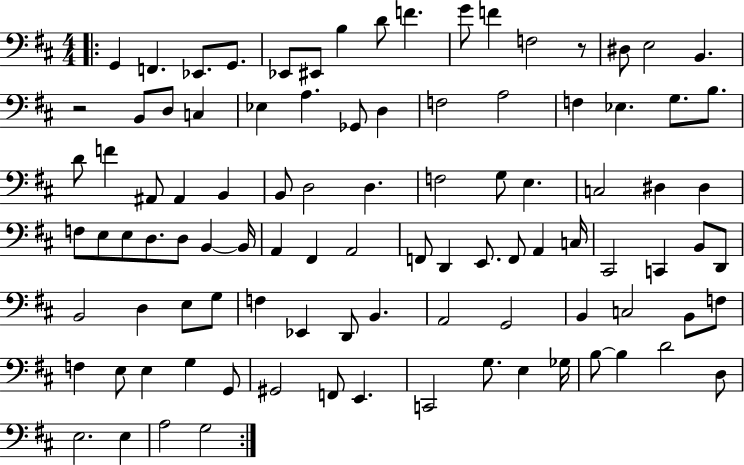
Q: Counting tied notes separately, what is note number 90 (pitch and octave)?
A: B3